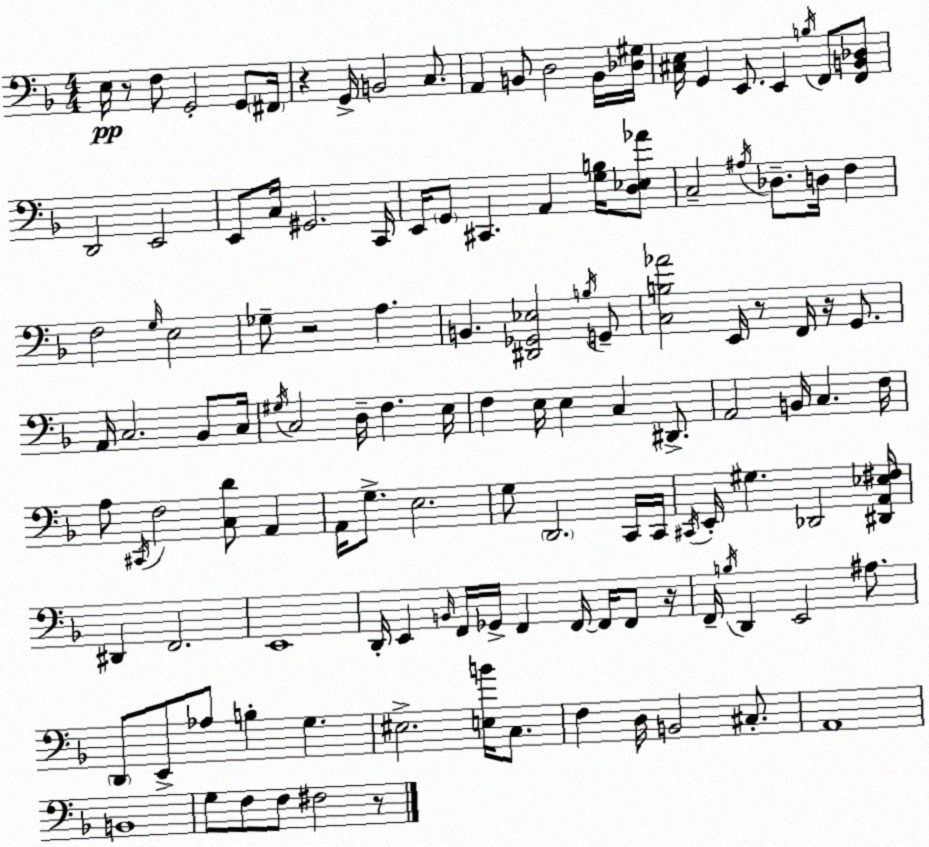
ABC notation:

X:1
T:
M:4/4
L:1/8
K:F clef=bass
!pp!E,/2 z F, .G,,4 G,, ^F,,/2 | z2 !accent!G,,/2 =B,,4 C,3/2 | A,,2 =B,, D,4 =B,,/2 [_D,^G,]/2 | [^C,E,]/2 G,,2 E,,3/2 E,,2 {/=B,/2} F,, [F,,=B,,_D,] |
D,,4 E,,4 | E,, C,/2 ^G,,6 C,,/2 | E,,/2 G,, ^C,,3 A,,2 [G,=B,]/2 [D,_E,_A] | !tenuto!C,4 {/^A,/2} !tenuto!_D,3/2 =D,/2 F,2 |
F,4 {G,/2} E,4 | !tenuto!_G, z4 A,3 | =B,,3 [^D,,_G,,_E,]4 {/=B,/2} !tenuto!=G,, | [C,=B,_A]4 E,,/2 z F,,/2 z/2 G,,3/2 |
A,,/2 C,6 B,, C,/2 | {/^G,/2} C,4 !tenuto!D,/2 F,3 E,/2 | F,2 E,/2 E,2 C,2 !accent!^D,,3/2 | A,,4 =B,,/2 C,3 F,/2 |
A, {/^C,,/2} F,4 [=C,D] A,,2 | A,,/2 !accent!G,3/2 E,6 | G, D,,6 C,,/2 C,,/2 | {/^C,,/2} .E,,/2 ^G,3 _D,,4 [^D,,A,,_E,^F,]/2 |
^D,,2 F,,6 | E,,8 | .D,,/2 E,,2 {=B,,/2} F,,/2 !accent!_G,,/2 F,,2 F,,/2- F,,/2 F,, z/2 | !tenuto!F,,/2 {/=B,/2} D,,2 E,,4 ^A,3/2 |
D,, !accent!E,, _A, .=B,2 G,3 | !accent!^E,6 [=E,=B]/2 C,3/2 | F,2 D,/2 =B,,4 .^C,3/2 | A,,8 |
=B,,8 | G, F, F, ^F,4 z |]